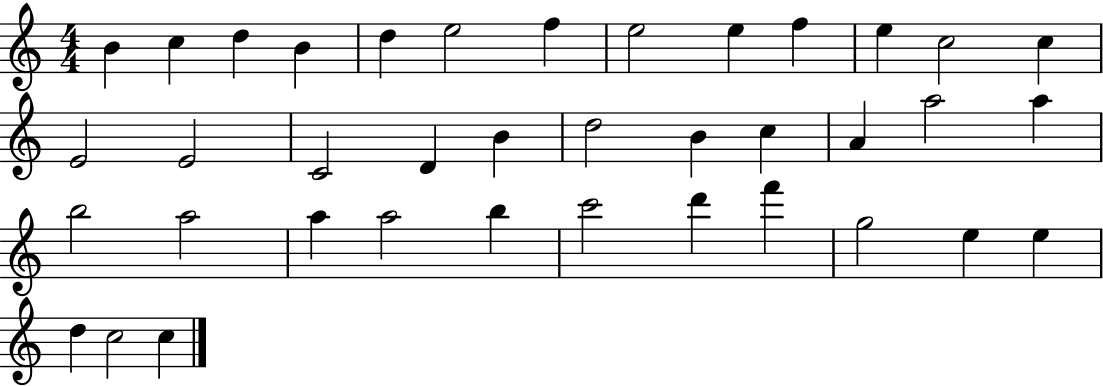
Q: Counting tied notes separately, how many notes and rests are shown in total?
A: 38